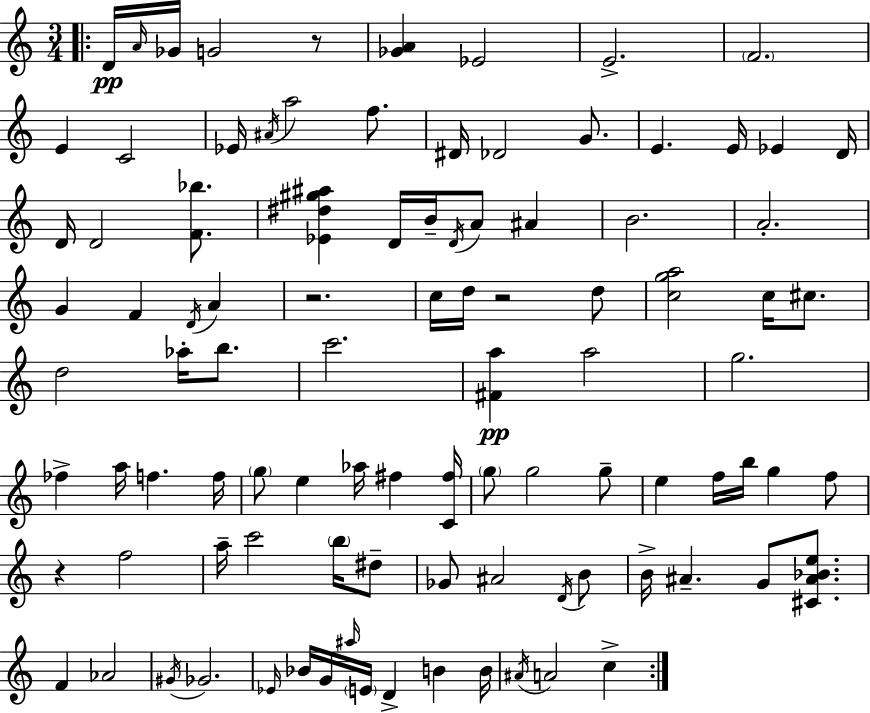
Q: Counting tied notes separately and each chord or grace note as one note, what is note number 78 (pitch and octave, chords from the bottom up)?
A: G4